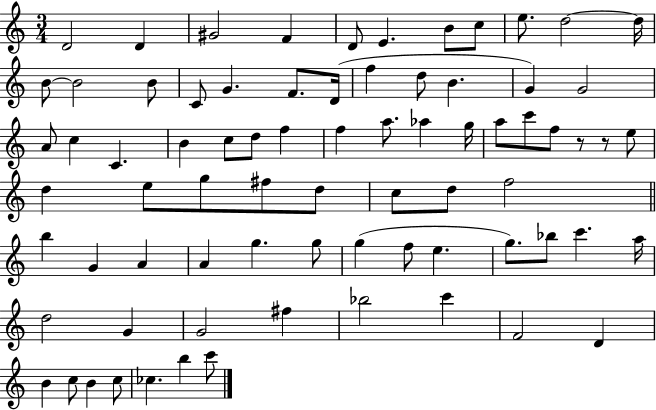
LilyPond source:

{
  \clef treble
  \numericTimeSignature
  \time 3/4
  \key c \major
  d'2 d'4 | gis'2 f'4 | d'8 e'4. b'8 c''8 | e''8. d''2~ d''16 | \break b'8~ b'2 b'8 | c'8 g'4. f'8. d'16( | f''4 d''8 b'4. | g'4) g'2 | \break a'8 c''4 c'4. | b'4 c''8 d''8 f''4 | f''4 a''8. aes''4 g''16 | a''8 c'''8 f''8 r8 r8 e''8 | \break d''4 e''8 g''8 fis''8 d''8 | c''8 d''8 f''2 | \bar "||" \break \key c \major b''4 g'4 a'4 | a'4 g''4. g''8 | g''4( f''8 e''4. | g''8.) bes''8 c'''4. a''16 | \break d''2 g'4 | g'2 fis''4 | bes''2 c'''4 | f'2 d'4 | \break b'4 c''8 b'4 c''8 | ces''4. b''4 c'''8 | \bar "|."
}